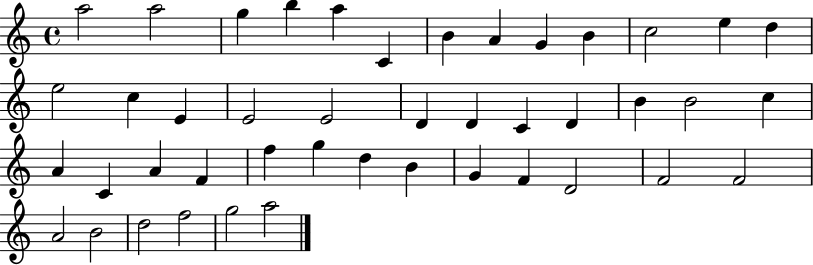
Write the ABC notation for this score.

X:1
T:
M:C
L:1/8
K:C
a4 a4 | g2 b2 a2 C2 | B2 A2 G2 B2 | c4 e2 d2 |
e4 c2 E2 | E4 E4 | D2 D2 C2 D2 | B2 B4 c2 |
A2 C2 A2 F2 | f2 g2 d2 B2 | G2 F2 D4 | F4 F4 |
A4 B4 | d4 f4 | g4 a4 |]